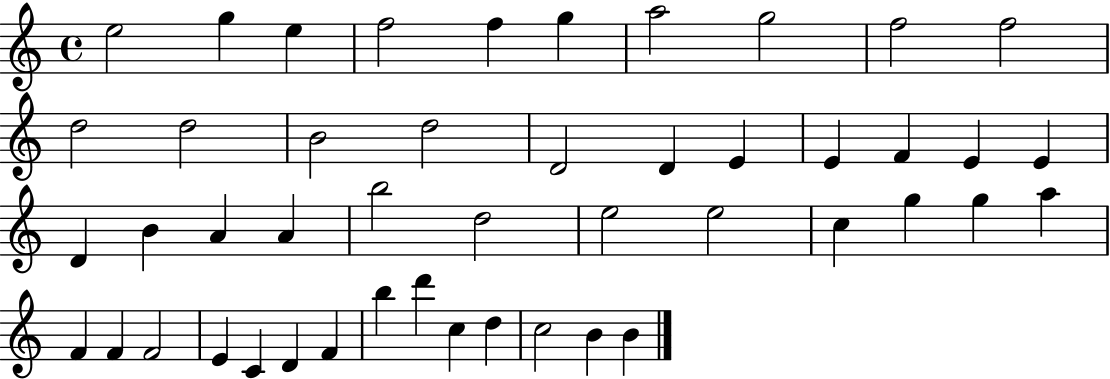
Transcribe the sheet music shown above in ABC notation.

X:1
T:
M:C
L:1/8
K:C
e4 g2 e2 | f4 f2 g2 | a4 g4 | f4 f4 |
d4 d4 | B4 d4 | D4 D2 E2 | E2 F2 E2 E2 |
D2 B2 A2 A2 | b4 d4 | e4 e4 | c2 g2 g2 a2 |
F2 F2 F4 | E2 C2 D2 F2 | b2 d'2 c2 d2 | c4 B2 B2 |]